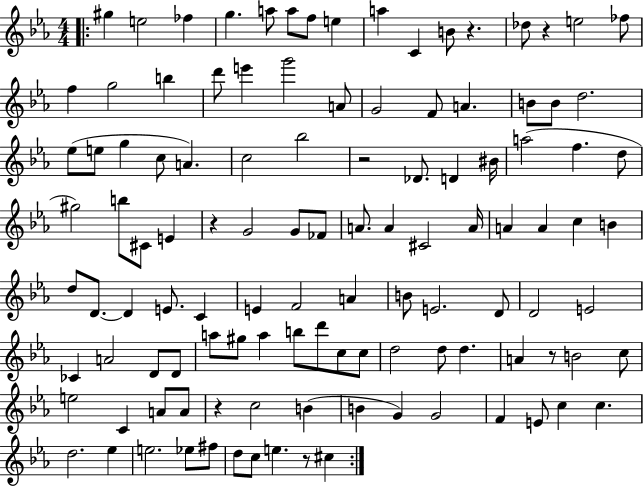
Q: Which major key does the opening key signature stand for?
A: Eb major